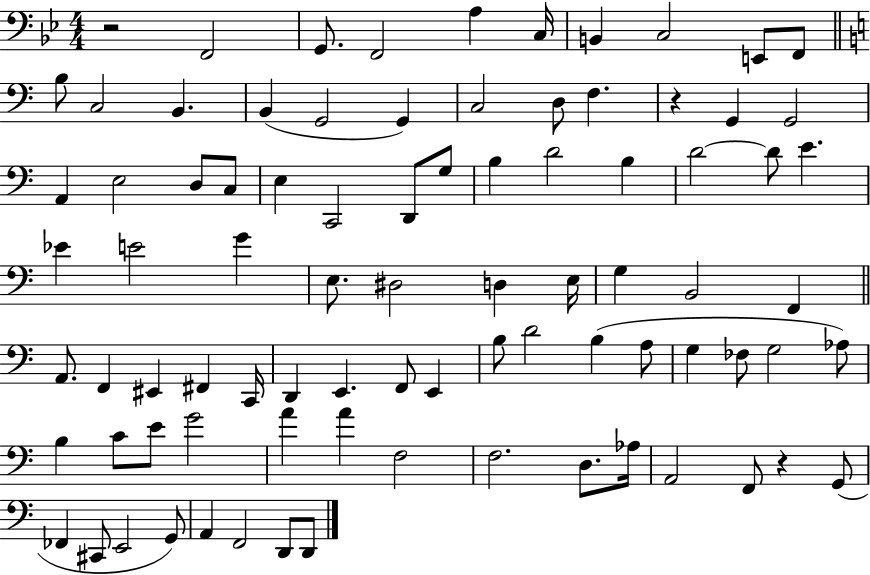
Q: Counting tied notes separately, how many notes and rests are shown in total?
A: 85